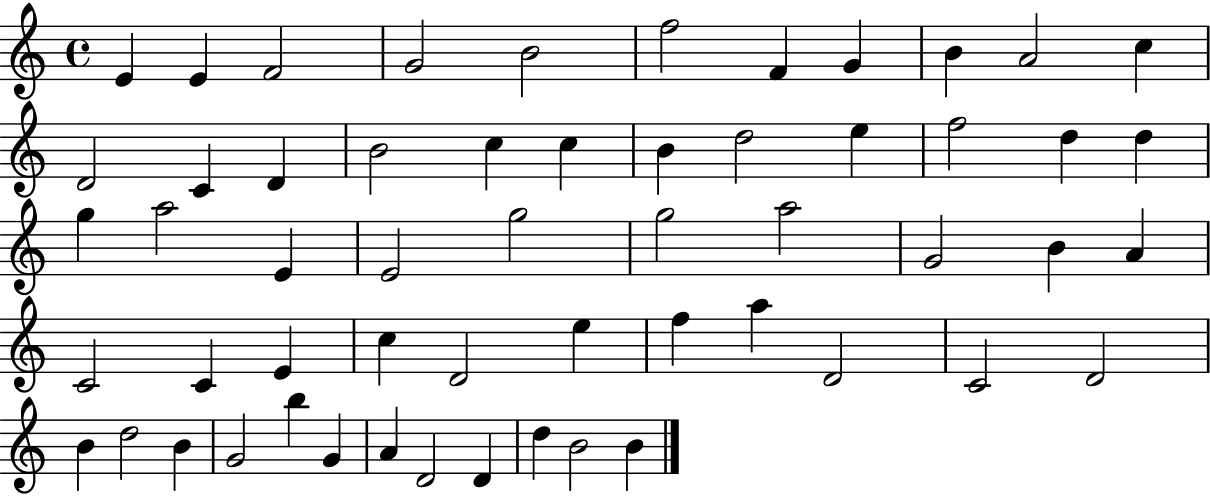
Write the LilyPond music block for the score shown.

{
  \clef treble
  \time 4/4
  \defaultTimeSignature
  \key c \major
  e'4 e'4 f'2 | g'2 b'2 | f''2 f'4 g'4 | b'4 a'2 c''4 | \break d'2 c'4 d'4 | b'2 c''4 c''4 | b'4 d''2 e''4 | f''2 d''4 d''4 | \break g''4 a''2 e'4 | e'2 g''2 | g''2 a''2 | g'2 b'4 a'4 | \break c'2 c'4 e'4 | c''4 d'2 e''4 | f''4 a''4 d'2 | c'2 d'2 | \break b'4 d''2 b'4 | g'2 b''4 g'4 | a'4 d'2 d'4 | d''4 b'2 b'4 | \break \bar "|."
}